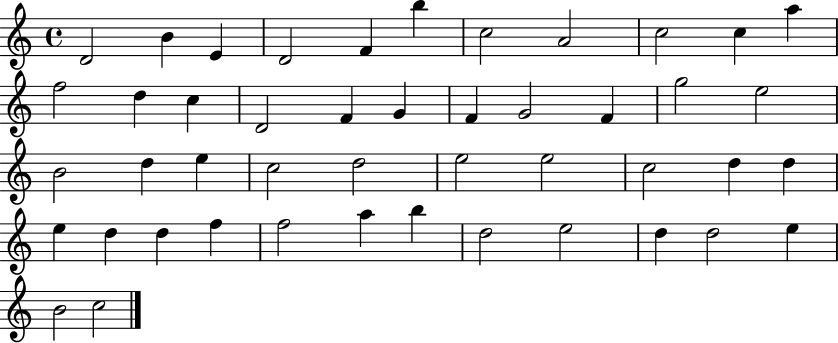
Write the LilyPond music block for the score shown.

{
  \clef treble
  \time 4/4
  \defaultTimeSignature
  \key c \major
  d'2 b'4 e'4 | d'2 f'4 b''4 | c''2 a'2 | c''2 c''4 a''4 | \break f''2 d''4 c''4 | d'2 f'4 g'4 | f'4 g'2 f'4 | g''2 e''2 | \break b'2 d''4 e''4 | c''2 d''2 | e''2 e''2 | c''2 d''4 d''4 | \break e''4 d''4 d''4 f''4 | f''2 a''4 b''4 | d''2 e''2 | d''4 d''2 e''4 | \break b'2 c''2 | \bar "|."
}